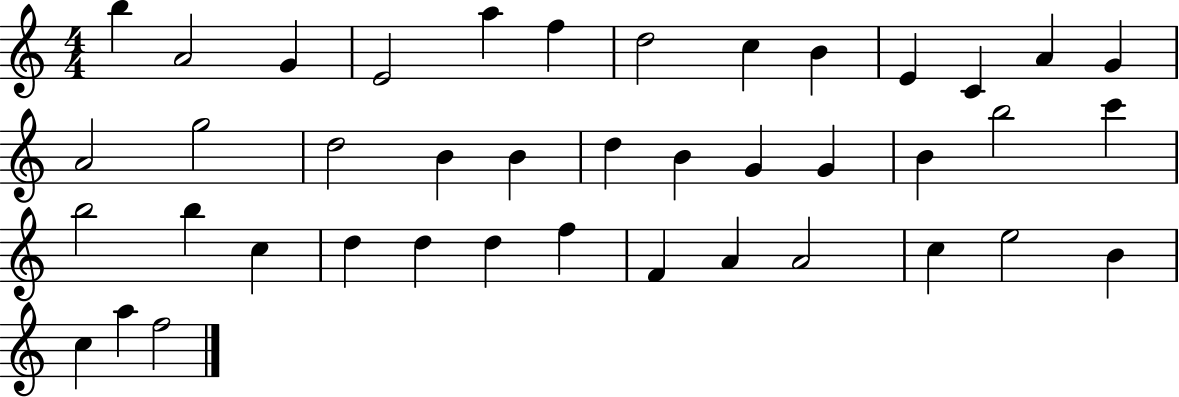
{
  \clef treble
  \numericTimeSignature
  \time 4/4
  \key c \major
  b''4 a'2 g'4 | e'2 a''4 f''4 | d''2 c''4 b'4 | e'4 c'4 a'4 g'4 | \break a'2 g''2 | d''2 b'4 b'4 | d''4 b'4 g'4 g'4 | b'4 b''2 c'''4 | \break b''2 b''4 c''4 | d''4 d''4 d''4 f''4 | f'4 a'4 a'2 | c''4 e''2 b'4 | \break c''4 a''4 f''2 | \bar "|."
}